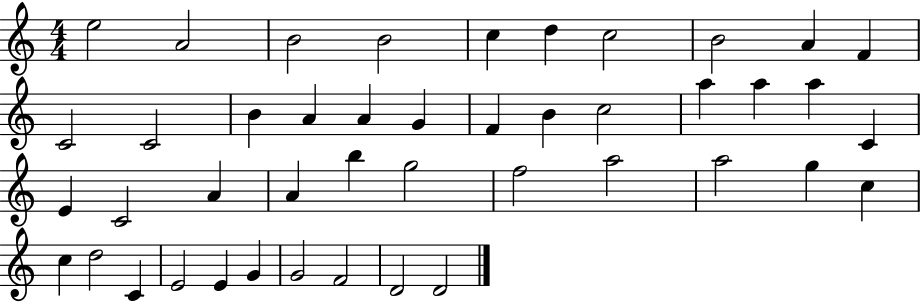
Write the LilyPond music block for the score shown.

{
  \clef treble
  \numericTimeSignature
  \time 4/4
  \key c \major
  e''2 a'2 | b'2 b'2 | c''4 d''4 c''2 | b'2 a'4 f'4 | \break c'2 c'2 | b'4 a'4 a'4 g'4 | f'4 b'4 c''2 | a''4 a''4 a''4 c'4 | \break e'4 c'2 a'4 | a'4 b''4 g''2 | f''2 a''2 | a''2 g''4 c''4 | \break c''4 d''2 c'4 | e'2 e'4 g'4 | g'2 f'2 | d'2 d'2 | \break \bar "|."
}